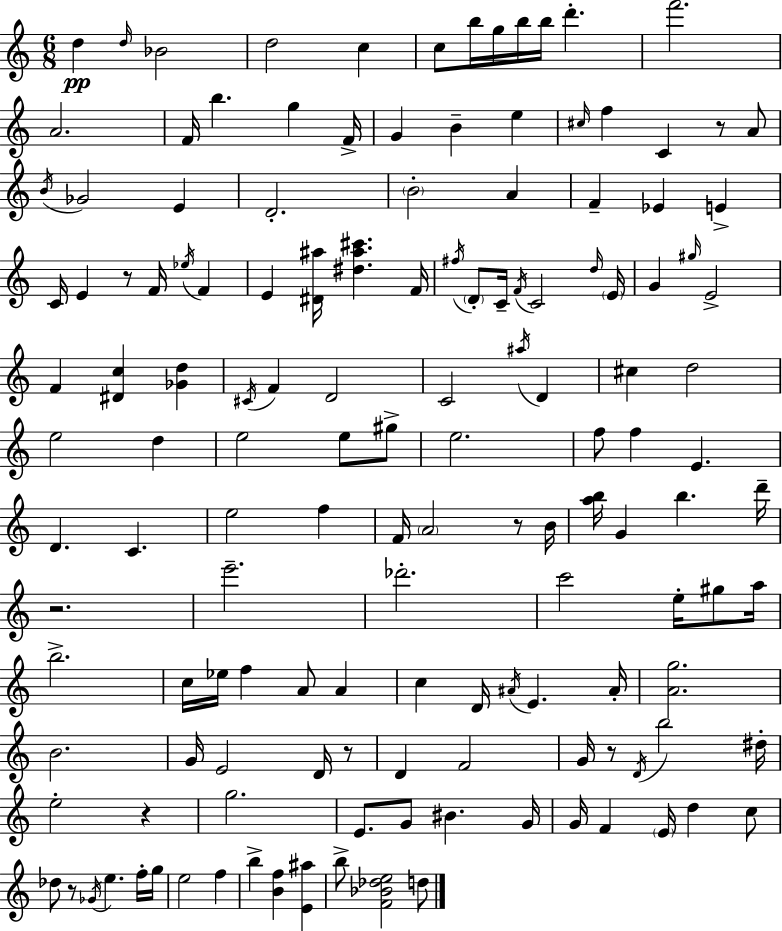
X:1
T:
M:6/8
L:1/8
K:Am
!pp!d2 {d/2} _B4 | d4 c2 | c b/2 g/2 b/2 b/2 .d'3 | f'6 |
A6 | F/2 b3 g2 !accent!F/2 | G2 !tenuto!B2 e2 | {^c/2} f2 =C2 z A |
{/B/2} _G4 E2 | .D6 | .B4 A2 | !tenuto!F2 _E2 !accent!=E2 |
C/2 E2 z F/2 {/_e/2} F2 | E2 [^D^a]/2 [^d^a^c']3 F/2 | {/^f/2} .D !tenuto!C/2 {/=F/2} C4 {d/2} E/2 | G2 {^g/2} !accent!E4 |
F2 [^Dc]2 [_G=d]2 | {/^C/2} F2 D4 | C4 {/^a/2} D2 | ^c2 d4 |
e4 d2 | e4 e !accent!^g | e6 | f f2 E3 |
D3 C3 | e4 f2 | F/2 A4 z B/2 | [ab]/2 G2 b3 !tenuto!d'/2 |
z6 | !tenuto!e'6 | ._d'6 | c'4 .e/2 ^g a/2 |
!accent!b6 | c/2 _e/2 f2 A A2 | c2 D/2 {/^A/2} E3 .^A/2 | [Ag]6 |
B6 | G/2 E4 D/2 z | D2 F4 | G/2 z {/D/2} b4 .^d/2 |
.e4 z2 | g6 | E3/2 G ^B3 G/2 | G/2 F2 E/2 d2 c |
_d z {/_G/2} e3 .f/2 =g/2 | e4 f2 | !accent!b2 [Bf]2 [E^a]2 | !accent!b [F_B_de]4 =d |]